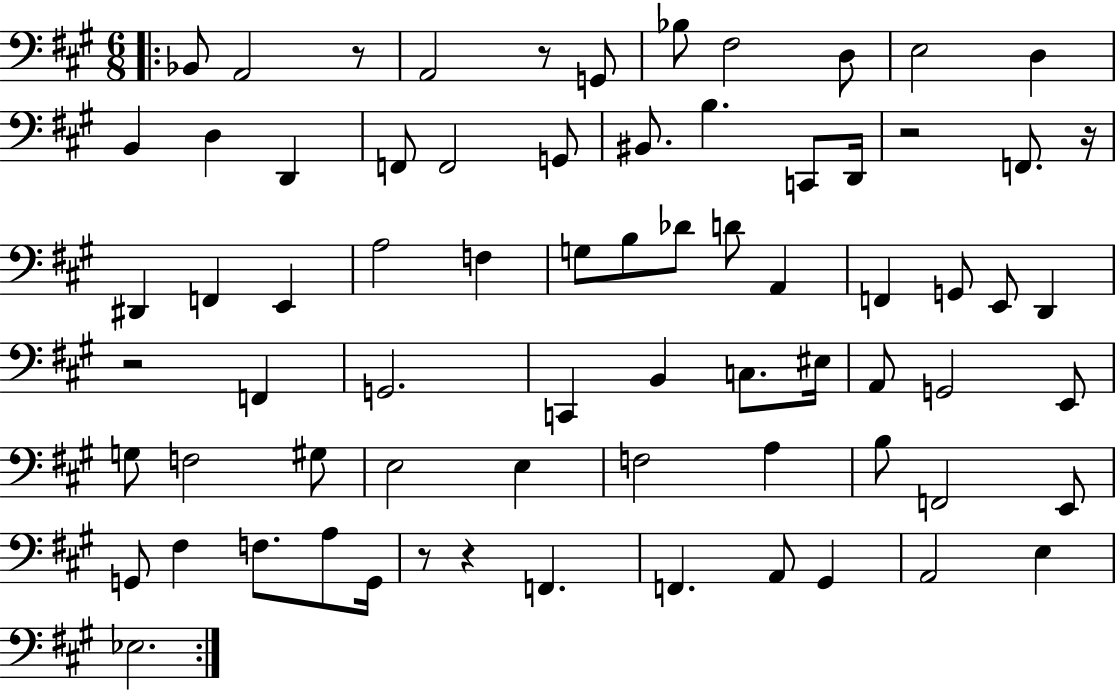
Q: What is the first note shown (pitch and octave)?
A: Bb2